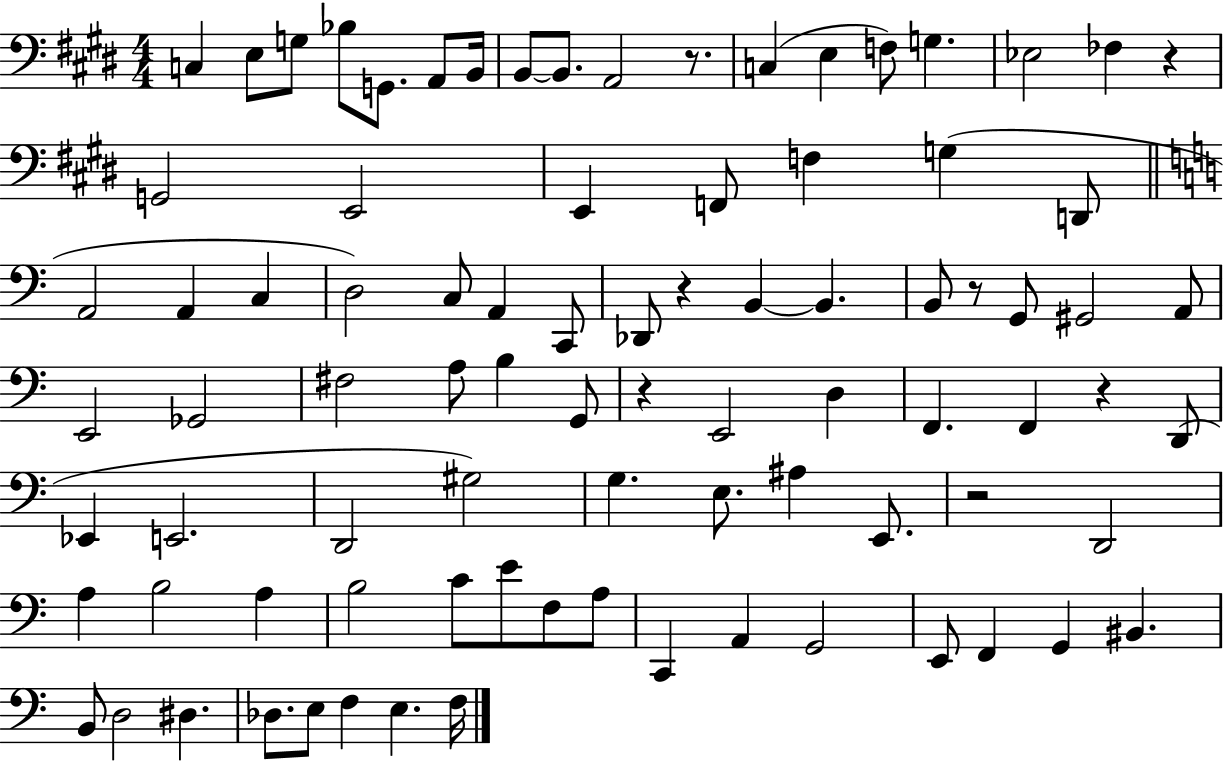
C3/q E3/e G3/e Bb3/e G2/e. A2/e B2/s B2/e B2/e. A2/h R/e. C3/q E3/q F3/e G3/q. Eb3/h Fb3/q R/q G2/h E2/h E2/q F2/e F3/q G3/q D2/e A2/h A2/q C3/q D3/h C3/e A2/q C2/e Db2/e R/q B2/q B2/q. B2/e R/e G2/e G#2/h A2/e E2/h Gb2/h F#3/h A3/e B3/q G2/e R/q E2/h D3/q F2/q. F2/q R/q D2/e Eb2/q E2/h. D2/h G#3/h G3/q. E3/e. A#3/q E2/e. R/h D2/h A3/q B3/h A3/q B3/h C4/e E4/e F3/e A3/e C2/q A2/q G2/h E2/e F2/q G2/q B#2/q. B2/e D3/h D#3/q. Db3/e. E3/e F3/q E3/q. F3/s